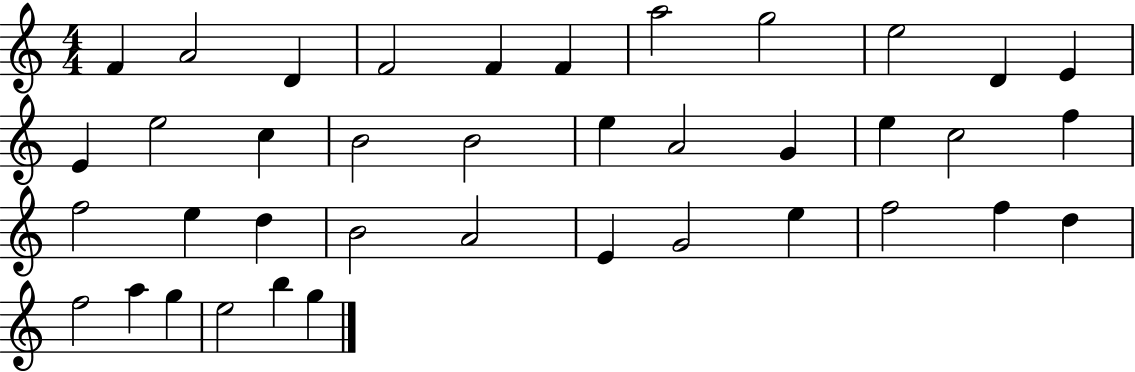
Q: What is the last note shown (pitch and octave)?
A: G5